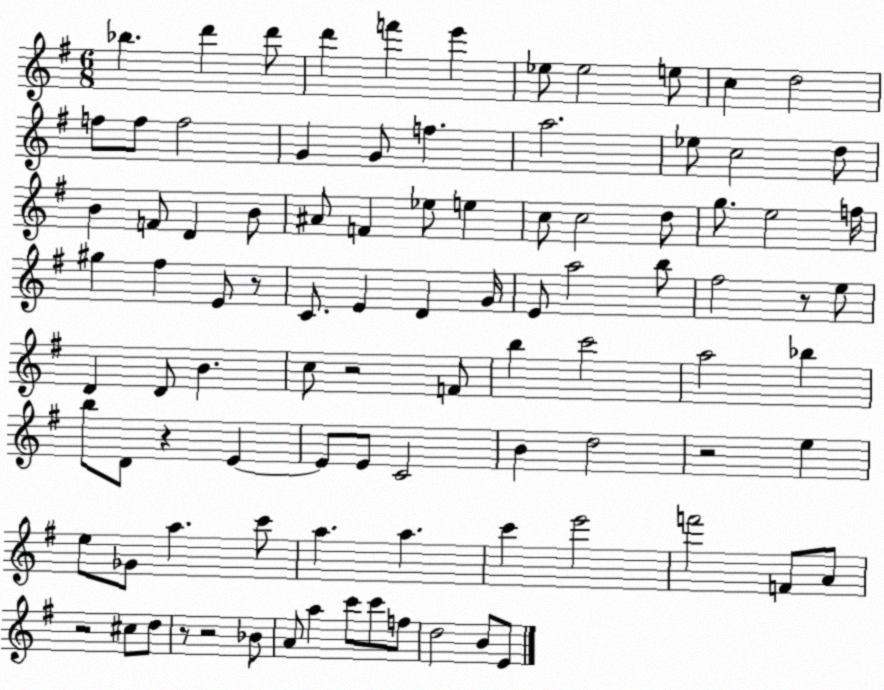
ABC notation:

X:1
T:
M:6/8
L:1/8
K:G
_b3 d'2 d' | d'2 =f'2 e'2 | _e _e4 =e | c2 d4 |
=f =f =f4 | G2 G =f3 | a6 | _e c4 d |
B2 =F D2 B | ^A =F2 _e =e2 | c c4 d | g3/2 e4 =f/2 |
^g2 f2 E z | C3/2 E2 D2 G/2 | E a4 b | f4 z e |
D2 D B3 | c z4 =F | b2 c'4 | a4 _b2 |
b D z2 E2- | E E C4 | B2 d4 | z4 e2 |
e _G a3 c' | a3 a3 | c'2 e'4 | =f'4 =F A |
z4 ^c d | z z4 _B | A a2 c' c' =f | d4 B E |]